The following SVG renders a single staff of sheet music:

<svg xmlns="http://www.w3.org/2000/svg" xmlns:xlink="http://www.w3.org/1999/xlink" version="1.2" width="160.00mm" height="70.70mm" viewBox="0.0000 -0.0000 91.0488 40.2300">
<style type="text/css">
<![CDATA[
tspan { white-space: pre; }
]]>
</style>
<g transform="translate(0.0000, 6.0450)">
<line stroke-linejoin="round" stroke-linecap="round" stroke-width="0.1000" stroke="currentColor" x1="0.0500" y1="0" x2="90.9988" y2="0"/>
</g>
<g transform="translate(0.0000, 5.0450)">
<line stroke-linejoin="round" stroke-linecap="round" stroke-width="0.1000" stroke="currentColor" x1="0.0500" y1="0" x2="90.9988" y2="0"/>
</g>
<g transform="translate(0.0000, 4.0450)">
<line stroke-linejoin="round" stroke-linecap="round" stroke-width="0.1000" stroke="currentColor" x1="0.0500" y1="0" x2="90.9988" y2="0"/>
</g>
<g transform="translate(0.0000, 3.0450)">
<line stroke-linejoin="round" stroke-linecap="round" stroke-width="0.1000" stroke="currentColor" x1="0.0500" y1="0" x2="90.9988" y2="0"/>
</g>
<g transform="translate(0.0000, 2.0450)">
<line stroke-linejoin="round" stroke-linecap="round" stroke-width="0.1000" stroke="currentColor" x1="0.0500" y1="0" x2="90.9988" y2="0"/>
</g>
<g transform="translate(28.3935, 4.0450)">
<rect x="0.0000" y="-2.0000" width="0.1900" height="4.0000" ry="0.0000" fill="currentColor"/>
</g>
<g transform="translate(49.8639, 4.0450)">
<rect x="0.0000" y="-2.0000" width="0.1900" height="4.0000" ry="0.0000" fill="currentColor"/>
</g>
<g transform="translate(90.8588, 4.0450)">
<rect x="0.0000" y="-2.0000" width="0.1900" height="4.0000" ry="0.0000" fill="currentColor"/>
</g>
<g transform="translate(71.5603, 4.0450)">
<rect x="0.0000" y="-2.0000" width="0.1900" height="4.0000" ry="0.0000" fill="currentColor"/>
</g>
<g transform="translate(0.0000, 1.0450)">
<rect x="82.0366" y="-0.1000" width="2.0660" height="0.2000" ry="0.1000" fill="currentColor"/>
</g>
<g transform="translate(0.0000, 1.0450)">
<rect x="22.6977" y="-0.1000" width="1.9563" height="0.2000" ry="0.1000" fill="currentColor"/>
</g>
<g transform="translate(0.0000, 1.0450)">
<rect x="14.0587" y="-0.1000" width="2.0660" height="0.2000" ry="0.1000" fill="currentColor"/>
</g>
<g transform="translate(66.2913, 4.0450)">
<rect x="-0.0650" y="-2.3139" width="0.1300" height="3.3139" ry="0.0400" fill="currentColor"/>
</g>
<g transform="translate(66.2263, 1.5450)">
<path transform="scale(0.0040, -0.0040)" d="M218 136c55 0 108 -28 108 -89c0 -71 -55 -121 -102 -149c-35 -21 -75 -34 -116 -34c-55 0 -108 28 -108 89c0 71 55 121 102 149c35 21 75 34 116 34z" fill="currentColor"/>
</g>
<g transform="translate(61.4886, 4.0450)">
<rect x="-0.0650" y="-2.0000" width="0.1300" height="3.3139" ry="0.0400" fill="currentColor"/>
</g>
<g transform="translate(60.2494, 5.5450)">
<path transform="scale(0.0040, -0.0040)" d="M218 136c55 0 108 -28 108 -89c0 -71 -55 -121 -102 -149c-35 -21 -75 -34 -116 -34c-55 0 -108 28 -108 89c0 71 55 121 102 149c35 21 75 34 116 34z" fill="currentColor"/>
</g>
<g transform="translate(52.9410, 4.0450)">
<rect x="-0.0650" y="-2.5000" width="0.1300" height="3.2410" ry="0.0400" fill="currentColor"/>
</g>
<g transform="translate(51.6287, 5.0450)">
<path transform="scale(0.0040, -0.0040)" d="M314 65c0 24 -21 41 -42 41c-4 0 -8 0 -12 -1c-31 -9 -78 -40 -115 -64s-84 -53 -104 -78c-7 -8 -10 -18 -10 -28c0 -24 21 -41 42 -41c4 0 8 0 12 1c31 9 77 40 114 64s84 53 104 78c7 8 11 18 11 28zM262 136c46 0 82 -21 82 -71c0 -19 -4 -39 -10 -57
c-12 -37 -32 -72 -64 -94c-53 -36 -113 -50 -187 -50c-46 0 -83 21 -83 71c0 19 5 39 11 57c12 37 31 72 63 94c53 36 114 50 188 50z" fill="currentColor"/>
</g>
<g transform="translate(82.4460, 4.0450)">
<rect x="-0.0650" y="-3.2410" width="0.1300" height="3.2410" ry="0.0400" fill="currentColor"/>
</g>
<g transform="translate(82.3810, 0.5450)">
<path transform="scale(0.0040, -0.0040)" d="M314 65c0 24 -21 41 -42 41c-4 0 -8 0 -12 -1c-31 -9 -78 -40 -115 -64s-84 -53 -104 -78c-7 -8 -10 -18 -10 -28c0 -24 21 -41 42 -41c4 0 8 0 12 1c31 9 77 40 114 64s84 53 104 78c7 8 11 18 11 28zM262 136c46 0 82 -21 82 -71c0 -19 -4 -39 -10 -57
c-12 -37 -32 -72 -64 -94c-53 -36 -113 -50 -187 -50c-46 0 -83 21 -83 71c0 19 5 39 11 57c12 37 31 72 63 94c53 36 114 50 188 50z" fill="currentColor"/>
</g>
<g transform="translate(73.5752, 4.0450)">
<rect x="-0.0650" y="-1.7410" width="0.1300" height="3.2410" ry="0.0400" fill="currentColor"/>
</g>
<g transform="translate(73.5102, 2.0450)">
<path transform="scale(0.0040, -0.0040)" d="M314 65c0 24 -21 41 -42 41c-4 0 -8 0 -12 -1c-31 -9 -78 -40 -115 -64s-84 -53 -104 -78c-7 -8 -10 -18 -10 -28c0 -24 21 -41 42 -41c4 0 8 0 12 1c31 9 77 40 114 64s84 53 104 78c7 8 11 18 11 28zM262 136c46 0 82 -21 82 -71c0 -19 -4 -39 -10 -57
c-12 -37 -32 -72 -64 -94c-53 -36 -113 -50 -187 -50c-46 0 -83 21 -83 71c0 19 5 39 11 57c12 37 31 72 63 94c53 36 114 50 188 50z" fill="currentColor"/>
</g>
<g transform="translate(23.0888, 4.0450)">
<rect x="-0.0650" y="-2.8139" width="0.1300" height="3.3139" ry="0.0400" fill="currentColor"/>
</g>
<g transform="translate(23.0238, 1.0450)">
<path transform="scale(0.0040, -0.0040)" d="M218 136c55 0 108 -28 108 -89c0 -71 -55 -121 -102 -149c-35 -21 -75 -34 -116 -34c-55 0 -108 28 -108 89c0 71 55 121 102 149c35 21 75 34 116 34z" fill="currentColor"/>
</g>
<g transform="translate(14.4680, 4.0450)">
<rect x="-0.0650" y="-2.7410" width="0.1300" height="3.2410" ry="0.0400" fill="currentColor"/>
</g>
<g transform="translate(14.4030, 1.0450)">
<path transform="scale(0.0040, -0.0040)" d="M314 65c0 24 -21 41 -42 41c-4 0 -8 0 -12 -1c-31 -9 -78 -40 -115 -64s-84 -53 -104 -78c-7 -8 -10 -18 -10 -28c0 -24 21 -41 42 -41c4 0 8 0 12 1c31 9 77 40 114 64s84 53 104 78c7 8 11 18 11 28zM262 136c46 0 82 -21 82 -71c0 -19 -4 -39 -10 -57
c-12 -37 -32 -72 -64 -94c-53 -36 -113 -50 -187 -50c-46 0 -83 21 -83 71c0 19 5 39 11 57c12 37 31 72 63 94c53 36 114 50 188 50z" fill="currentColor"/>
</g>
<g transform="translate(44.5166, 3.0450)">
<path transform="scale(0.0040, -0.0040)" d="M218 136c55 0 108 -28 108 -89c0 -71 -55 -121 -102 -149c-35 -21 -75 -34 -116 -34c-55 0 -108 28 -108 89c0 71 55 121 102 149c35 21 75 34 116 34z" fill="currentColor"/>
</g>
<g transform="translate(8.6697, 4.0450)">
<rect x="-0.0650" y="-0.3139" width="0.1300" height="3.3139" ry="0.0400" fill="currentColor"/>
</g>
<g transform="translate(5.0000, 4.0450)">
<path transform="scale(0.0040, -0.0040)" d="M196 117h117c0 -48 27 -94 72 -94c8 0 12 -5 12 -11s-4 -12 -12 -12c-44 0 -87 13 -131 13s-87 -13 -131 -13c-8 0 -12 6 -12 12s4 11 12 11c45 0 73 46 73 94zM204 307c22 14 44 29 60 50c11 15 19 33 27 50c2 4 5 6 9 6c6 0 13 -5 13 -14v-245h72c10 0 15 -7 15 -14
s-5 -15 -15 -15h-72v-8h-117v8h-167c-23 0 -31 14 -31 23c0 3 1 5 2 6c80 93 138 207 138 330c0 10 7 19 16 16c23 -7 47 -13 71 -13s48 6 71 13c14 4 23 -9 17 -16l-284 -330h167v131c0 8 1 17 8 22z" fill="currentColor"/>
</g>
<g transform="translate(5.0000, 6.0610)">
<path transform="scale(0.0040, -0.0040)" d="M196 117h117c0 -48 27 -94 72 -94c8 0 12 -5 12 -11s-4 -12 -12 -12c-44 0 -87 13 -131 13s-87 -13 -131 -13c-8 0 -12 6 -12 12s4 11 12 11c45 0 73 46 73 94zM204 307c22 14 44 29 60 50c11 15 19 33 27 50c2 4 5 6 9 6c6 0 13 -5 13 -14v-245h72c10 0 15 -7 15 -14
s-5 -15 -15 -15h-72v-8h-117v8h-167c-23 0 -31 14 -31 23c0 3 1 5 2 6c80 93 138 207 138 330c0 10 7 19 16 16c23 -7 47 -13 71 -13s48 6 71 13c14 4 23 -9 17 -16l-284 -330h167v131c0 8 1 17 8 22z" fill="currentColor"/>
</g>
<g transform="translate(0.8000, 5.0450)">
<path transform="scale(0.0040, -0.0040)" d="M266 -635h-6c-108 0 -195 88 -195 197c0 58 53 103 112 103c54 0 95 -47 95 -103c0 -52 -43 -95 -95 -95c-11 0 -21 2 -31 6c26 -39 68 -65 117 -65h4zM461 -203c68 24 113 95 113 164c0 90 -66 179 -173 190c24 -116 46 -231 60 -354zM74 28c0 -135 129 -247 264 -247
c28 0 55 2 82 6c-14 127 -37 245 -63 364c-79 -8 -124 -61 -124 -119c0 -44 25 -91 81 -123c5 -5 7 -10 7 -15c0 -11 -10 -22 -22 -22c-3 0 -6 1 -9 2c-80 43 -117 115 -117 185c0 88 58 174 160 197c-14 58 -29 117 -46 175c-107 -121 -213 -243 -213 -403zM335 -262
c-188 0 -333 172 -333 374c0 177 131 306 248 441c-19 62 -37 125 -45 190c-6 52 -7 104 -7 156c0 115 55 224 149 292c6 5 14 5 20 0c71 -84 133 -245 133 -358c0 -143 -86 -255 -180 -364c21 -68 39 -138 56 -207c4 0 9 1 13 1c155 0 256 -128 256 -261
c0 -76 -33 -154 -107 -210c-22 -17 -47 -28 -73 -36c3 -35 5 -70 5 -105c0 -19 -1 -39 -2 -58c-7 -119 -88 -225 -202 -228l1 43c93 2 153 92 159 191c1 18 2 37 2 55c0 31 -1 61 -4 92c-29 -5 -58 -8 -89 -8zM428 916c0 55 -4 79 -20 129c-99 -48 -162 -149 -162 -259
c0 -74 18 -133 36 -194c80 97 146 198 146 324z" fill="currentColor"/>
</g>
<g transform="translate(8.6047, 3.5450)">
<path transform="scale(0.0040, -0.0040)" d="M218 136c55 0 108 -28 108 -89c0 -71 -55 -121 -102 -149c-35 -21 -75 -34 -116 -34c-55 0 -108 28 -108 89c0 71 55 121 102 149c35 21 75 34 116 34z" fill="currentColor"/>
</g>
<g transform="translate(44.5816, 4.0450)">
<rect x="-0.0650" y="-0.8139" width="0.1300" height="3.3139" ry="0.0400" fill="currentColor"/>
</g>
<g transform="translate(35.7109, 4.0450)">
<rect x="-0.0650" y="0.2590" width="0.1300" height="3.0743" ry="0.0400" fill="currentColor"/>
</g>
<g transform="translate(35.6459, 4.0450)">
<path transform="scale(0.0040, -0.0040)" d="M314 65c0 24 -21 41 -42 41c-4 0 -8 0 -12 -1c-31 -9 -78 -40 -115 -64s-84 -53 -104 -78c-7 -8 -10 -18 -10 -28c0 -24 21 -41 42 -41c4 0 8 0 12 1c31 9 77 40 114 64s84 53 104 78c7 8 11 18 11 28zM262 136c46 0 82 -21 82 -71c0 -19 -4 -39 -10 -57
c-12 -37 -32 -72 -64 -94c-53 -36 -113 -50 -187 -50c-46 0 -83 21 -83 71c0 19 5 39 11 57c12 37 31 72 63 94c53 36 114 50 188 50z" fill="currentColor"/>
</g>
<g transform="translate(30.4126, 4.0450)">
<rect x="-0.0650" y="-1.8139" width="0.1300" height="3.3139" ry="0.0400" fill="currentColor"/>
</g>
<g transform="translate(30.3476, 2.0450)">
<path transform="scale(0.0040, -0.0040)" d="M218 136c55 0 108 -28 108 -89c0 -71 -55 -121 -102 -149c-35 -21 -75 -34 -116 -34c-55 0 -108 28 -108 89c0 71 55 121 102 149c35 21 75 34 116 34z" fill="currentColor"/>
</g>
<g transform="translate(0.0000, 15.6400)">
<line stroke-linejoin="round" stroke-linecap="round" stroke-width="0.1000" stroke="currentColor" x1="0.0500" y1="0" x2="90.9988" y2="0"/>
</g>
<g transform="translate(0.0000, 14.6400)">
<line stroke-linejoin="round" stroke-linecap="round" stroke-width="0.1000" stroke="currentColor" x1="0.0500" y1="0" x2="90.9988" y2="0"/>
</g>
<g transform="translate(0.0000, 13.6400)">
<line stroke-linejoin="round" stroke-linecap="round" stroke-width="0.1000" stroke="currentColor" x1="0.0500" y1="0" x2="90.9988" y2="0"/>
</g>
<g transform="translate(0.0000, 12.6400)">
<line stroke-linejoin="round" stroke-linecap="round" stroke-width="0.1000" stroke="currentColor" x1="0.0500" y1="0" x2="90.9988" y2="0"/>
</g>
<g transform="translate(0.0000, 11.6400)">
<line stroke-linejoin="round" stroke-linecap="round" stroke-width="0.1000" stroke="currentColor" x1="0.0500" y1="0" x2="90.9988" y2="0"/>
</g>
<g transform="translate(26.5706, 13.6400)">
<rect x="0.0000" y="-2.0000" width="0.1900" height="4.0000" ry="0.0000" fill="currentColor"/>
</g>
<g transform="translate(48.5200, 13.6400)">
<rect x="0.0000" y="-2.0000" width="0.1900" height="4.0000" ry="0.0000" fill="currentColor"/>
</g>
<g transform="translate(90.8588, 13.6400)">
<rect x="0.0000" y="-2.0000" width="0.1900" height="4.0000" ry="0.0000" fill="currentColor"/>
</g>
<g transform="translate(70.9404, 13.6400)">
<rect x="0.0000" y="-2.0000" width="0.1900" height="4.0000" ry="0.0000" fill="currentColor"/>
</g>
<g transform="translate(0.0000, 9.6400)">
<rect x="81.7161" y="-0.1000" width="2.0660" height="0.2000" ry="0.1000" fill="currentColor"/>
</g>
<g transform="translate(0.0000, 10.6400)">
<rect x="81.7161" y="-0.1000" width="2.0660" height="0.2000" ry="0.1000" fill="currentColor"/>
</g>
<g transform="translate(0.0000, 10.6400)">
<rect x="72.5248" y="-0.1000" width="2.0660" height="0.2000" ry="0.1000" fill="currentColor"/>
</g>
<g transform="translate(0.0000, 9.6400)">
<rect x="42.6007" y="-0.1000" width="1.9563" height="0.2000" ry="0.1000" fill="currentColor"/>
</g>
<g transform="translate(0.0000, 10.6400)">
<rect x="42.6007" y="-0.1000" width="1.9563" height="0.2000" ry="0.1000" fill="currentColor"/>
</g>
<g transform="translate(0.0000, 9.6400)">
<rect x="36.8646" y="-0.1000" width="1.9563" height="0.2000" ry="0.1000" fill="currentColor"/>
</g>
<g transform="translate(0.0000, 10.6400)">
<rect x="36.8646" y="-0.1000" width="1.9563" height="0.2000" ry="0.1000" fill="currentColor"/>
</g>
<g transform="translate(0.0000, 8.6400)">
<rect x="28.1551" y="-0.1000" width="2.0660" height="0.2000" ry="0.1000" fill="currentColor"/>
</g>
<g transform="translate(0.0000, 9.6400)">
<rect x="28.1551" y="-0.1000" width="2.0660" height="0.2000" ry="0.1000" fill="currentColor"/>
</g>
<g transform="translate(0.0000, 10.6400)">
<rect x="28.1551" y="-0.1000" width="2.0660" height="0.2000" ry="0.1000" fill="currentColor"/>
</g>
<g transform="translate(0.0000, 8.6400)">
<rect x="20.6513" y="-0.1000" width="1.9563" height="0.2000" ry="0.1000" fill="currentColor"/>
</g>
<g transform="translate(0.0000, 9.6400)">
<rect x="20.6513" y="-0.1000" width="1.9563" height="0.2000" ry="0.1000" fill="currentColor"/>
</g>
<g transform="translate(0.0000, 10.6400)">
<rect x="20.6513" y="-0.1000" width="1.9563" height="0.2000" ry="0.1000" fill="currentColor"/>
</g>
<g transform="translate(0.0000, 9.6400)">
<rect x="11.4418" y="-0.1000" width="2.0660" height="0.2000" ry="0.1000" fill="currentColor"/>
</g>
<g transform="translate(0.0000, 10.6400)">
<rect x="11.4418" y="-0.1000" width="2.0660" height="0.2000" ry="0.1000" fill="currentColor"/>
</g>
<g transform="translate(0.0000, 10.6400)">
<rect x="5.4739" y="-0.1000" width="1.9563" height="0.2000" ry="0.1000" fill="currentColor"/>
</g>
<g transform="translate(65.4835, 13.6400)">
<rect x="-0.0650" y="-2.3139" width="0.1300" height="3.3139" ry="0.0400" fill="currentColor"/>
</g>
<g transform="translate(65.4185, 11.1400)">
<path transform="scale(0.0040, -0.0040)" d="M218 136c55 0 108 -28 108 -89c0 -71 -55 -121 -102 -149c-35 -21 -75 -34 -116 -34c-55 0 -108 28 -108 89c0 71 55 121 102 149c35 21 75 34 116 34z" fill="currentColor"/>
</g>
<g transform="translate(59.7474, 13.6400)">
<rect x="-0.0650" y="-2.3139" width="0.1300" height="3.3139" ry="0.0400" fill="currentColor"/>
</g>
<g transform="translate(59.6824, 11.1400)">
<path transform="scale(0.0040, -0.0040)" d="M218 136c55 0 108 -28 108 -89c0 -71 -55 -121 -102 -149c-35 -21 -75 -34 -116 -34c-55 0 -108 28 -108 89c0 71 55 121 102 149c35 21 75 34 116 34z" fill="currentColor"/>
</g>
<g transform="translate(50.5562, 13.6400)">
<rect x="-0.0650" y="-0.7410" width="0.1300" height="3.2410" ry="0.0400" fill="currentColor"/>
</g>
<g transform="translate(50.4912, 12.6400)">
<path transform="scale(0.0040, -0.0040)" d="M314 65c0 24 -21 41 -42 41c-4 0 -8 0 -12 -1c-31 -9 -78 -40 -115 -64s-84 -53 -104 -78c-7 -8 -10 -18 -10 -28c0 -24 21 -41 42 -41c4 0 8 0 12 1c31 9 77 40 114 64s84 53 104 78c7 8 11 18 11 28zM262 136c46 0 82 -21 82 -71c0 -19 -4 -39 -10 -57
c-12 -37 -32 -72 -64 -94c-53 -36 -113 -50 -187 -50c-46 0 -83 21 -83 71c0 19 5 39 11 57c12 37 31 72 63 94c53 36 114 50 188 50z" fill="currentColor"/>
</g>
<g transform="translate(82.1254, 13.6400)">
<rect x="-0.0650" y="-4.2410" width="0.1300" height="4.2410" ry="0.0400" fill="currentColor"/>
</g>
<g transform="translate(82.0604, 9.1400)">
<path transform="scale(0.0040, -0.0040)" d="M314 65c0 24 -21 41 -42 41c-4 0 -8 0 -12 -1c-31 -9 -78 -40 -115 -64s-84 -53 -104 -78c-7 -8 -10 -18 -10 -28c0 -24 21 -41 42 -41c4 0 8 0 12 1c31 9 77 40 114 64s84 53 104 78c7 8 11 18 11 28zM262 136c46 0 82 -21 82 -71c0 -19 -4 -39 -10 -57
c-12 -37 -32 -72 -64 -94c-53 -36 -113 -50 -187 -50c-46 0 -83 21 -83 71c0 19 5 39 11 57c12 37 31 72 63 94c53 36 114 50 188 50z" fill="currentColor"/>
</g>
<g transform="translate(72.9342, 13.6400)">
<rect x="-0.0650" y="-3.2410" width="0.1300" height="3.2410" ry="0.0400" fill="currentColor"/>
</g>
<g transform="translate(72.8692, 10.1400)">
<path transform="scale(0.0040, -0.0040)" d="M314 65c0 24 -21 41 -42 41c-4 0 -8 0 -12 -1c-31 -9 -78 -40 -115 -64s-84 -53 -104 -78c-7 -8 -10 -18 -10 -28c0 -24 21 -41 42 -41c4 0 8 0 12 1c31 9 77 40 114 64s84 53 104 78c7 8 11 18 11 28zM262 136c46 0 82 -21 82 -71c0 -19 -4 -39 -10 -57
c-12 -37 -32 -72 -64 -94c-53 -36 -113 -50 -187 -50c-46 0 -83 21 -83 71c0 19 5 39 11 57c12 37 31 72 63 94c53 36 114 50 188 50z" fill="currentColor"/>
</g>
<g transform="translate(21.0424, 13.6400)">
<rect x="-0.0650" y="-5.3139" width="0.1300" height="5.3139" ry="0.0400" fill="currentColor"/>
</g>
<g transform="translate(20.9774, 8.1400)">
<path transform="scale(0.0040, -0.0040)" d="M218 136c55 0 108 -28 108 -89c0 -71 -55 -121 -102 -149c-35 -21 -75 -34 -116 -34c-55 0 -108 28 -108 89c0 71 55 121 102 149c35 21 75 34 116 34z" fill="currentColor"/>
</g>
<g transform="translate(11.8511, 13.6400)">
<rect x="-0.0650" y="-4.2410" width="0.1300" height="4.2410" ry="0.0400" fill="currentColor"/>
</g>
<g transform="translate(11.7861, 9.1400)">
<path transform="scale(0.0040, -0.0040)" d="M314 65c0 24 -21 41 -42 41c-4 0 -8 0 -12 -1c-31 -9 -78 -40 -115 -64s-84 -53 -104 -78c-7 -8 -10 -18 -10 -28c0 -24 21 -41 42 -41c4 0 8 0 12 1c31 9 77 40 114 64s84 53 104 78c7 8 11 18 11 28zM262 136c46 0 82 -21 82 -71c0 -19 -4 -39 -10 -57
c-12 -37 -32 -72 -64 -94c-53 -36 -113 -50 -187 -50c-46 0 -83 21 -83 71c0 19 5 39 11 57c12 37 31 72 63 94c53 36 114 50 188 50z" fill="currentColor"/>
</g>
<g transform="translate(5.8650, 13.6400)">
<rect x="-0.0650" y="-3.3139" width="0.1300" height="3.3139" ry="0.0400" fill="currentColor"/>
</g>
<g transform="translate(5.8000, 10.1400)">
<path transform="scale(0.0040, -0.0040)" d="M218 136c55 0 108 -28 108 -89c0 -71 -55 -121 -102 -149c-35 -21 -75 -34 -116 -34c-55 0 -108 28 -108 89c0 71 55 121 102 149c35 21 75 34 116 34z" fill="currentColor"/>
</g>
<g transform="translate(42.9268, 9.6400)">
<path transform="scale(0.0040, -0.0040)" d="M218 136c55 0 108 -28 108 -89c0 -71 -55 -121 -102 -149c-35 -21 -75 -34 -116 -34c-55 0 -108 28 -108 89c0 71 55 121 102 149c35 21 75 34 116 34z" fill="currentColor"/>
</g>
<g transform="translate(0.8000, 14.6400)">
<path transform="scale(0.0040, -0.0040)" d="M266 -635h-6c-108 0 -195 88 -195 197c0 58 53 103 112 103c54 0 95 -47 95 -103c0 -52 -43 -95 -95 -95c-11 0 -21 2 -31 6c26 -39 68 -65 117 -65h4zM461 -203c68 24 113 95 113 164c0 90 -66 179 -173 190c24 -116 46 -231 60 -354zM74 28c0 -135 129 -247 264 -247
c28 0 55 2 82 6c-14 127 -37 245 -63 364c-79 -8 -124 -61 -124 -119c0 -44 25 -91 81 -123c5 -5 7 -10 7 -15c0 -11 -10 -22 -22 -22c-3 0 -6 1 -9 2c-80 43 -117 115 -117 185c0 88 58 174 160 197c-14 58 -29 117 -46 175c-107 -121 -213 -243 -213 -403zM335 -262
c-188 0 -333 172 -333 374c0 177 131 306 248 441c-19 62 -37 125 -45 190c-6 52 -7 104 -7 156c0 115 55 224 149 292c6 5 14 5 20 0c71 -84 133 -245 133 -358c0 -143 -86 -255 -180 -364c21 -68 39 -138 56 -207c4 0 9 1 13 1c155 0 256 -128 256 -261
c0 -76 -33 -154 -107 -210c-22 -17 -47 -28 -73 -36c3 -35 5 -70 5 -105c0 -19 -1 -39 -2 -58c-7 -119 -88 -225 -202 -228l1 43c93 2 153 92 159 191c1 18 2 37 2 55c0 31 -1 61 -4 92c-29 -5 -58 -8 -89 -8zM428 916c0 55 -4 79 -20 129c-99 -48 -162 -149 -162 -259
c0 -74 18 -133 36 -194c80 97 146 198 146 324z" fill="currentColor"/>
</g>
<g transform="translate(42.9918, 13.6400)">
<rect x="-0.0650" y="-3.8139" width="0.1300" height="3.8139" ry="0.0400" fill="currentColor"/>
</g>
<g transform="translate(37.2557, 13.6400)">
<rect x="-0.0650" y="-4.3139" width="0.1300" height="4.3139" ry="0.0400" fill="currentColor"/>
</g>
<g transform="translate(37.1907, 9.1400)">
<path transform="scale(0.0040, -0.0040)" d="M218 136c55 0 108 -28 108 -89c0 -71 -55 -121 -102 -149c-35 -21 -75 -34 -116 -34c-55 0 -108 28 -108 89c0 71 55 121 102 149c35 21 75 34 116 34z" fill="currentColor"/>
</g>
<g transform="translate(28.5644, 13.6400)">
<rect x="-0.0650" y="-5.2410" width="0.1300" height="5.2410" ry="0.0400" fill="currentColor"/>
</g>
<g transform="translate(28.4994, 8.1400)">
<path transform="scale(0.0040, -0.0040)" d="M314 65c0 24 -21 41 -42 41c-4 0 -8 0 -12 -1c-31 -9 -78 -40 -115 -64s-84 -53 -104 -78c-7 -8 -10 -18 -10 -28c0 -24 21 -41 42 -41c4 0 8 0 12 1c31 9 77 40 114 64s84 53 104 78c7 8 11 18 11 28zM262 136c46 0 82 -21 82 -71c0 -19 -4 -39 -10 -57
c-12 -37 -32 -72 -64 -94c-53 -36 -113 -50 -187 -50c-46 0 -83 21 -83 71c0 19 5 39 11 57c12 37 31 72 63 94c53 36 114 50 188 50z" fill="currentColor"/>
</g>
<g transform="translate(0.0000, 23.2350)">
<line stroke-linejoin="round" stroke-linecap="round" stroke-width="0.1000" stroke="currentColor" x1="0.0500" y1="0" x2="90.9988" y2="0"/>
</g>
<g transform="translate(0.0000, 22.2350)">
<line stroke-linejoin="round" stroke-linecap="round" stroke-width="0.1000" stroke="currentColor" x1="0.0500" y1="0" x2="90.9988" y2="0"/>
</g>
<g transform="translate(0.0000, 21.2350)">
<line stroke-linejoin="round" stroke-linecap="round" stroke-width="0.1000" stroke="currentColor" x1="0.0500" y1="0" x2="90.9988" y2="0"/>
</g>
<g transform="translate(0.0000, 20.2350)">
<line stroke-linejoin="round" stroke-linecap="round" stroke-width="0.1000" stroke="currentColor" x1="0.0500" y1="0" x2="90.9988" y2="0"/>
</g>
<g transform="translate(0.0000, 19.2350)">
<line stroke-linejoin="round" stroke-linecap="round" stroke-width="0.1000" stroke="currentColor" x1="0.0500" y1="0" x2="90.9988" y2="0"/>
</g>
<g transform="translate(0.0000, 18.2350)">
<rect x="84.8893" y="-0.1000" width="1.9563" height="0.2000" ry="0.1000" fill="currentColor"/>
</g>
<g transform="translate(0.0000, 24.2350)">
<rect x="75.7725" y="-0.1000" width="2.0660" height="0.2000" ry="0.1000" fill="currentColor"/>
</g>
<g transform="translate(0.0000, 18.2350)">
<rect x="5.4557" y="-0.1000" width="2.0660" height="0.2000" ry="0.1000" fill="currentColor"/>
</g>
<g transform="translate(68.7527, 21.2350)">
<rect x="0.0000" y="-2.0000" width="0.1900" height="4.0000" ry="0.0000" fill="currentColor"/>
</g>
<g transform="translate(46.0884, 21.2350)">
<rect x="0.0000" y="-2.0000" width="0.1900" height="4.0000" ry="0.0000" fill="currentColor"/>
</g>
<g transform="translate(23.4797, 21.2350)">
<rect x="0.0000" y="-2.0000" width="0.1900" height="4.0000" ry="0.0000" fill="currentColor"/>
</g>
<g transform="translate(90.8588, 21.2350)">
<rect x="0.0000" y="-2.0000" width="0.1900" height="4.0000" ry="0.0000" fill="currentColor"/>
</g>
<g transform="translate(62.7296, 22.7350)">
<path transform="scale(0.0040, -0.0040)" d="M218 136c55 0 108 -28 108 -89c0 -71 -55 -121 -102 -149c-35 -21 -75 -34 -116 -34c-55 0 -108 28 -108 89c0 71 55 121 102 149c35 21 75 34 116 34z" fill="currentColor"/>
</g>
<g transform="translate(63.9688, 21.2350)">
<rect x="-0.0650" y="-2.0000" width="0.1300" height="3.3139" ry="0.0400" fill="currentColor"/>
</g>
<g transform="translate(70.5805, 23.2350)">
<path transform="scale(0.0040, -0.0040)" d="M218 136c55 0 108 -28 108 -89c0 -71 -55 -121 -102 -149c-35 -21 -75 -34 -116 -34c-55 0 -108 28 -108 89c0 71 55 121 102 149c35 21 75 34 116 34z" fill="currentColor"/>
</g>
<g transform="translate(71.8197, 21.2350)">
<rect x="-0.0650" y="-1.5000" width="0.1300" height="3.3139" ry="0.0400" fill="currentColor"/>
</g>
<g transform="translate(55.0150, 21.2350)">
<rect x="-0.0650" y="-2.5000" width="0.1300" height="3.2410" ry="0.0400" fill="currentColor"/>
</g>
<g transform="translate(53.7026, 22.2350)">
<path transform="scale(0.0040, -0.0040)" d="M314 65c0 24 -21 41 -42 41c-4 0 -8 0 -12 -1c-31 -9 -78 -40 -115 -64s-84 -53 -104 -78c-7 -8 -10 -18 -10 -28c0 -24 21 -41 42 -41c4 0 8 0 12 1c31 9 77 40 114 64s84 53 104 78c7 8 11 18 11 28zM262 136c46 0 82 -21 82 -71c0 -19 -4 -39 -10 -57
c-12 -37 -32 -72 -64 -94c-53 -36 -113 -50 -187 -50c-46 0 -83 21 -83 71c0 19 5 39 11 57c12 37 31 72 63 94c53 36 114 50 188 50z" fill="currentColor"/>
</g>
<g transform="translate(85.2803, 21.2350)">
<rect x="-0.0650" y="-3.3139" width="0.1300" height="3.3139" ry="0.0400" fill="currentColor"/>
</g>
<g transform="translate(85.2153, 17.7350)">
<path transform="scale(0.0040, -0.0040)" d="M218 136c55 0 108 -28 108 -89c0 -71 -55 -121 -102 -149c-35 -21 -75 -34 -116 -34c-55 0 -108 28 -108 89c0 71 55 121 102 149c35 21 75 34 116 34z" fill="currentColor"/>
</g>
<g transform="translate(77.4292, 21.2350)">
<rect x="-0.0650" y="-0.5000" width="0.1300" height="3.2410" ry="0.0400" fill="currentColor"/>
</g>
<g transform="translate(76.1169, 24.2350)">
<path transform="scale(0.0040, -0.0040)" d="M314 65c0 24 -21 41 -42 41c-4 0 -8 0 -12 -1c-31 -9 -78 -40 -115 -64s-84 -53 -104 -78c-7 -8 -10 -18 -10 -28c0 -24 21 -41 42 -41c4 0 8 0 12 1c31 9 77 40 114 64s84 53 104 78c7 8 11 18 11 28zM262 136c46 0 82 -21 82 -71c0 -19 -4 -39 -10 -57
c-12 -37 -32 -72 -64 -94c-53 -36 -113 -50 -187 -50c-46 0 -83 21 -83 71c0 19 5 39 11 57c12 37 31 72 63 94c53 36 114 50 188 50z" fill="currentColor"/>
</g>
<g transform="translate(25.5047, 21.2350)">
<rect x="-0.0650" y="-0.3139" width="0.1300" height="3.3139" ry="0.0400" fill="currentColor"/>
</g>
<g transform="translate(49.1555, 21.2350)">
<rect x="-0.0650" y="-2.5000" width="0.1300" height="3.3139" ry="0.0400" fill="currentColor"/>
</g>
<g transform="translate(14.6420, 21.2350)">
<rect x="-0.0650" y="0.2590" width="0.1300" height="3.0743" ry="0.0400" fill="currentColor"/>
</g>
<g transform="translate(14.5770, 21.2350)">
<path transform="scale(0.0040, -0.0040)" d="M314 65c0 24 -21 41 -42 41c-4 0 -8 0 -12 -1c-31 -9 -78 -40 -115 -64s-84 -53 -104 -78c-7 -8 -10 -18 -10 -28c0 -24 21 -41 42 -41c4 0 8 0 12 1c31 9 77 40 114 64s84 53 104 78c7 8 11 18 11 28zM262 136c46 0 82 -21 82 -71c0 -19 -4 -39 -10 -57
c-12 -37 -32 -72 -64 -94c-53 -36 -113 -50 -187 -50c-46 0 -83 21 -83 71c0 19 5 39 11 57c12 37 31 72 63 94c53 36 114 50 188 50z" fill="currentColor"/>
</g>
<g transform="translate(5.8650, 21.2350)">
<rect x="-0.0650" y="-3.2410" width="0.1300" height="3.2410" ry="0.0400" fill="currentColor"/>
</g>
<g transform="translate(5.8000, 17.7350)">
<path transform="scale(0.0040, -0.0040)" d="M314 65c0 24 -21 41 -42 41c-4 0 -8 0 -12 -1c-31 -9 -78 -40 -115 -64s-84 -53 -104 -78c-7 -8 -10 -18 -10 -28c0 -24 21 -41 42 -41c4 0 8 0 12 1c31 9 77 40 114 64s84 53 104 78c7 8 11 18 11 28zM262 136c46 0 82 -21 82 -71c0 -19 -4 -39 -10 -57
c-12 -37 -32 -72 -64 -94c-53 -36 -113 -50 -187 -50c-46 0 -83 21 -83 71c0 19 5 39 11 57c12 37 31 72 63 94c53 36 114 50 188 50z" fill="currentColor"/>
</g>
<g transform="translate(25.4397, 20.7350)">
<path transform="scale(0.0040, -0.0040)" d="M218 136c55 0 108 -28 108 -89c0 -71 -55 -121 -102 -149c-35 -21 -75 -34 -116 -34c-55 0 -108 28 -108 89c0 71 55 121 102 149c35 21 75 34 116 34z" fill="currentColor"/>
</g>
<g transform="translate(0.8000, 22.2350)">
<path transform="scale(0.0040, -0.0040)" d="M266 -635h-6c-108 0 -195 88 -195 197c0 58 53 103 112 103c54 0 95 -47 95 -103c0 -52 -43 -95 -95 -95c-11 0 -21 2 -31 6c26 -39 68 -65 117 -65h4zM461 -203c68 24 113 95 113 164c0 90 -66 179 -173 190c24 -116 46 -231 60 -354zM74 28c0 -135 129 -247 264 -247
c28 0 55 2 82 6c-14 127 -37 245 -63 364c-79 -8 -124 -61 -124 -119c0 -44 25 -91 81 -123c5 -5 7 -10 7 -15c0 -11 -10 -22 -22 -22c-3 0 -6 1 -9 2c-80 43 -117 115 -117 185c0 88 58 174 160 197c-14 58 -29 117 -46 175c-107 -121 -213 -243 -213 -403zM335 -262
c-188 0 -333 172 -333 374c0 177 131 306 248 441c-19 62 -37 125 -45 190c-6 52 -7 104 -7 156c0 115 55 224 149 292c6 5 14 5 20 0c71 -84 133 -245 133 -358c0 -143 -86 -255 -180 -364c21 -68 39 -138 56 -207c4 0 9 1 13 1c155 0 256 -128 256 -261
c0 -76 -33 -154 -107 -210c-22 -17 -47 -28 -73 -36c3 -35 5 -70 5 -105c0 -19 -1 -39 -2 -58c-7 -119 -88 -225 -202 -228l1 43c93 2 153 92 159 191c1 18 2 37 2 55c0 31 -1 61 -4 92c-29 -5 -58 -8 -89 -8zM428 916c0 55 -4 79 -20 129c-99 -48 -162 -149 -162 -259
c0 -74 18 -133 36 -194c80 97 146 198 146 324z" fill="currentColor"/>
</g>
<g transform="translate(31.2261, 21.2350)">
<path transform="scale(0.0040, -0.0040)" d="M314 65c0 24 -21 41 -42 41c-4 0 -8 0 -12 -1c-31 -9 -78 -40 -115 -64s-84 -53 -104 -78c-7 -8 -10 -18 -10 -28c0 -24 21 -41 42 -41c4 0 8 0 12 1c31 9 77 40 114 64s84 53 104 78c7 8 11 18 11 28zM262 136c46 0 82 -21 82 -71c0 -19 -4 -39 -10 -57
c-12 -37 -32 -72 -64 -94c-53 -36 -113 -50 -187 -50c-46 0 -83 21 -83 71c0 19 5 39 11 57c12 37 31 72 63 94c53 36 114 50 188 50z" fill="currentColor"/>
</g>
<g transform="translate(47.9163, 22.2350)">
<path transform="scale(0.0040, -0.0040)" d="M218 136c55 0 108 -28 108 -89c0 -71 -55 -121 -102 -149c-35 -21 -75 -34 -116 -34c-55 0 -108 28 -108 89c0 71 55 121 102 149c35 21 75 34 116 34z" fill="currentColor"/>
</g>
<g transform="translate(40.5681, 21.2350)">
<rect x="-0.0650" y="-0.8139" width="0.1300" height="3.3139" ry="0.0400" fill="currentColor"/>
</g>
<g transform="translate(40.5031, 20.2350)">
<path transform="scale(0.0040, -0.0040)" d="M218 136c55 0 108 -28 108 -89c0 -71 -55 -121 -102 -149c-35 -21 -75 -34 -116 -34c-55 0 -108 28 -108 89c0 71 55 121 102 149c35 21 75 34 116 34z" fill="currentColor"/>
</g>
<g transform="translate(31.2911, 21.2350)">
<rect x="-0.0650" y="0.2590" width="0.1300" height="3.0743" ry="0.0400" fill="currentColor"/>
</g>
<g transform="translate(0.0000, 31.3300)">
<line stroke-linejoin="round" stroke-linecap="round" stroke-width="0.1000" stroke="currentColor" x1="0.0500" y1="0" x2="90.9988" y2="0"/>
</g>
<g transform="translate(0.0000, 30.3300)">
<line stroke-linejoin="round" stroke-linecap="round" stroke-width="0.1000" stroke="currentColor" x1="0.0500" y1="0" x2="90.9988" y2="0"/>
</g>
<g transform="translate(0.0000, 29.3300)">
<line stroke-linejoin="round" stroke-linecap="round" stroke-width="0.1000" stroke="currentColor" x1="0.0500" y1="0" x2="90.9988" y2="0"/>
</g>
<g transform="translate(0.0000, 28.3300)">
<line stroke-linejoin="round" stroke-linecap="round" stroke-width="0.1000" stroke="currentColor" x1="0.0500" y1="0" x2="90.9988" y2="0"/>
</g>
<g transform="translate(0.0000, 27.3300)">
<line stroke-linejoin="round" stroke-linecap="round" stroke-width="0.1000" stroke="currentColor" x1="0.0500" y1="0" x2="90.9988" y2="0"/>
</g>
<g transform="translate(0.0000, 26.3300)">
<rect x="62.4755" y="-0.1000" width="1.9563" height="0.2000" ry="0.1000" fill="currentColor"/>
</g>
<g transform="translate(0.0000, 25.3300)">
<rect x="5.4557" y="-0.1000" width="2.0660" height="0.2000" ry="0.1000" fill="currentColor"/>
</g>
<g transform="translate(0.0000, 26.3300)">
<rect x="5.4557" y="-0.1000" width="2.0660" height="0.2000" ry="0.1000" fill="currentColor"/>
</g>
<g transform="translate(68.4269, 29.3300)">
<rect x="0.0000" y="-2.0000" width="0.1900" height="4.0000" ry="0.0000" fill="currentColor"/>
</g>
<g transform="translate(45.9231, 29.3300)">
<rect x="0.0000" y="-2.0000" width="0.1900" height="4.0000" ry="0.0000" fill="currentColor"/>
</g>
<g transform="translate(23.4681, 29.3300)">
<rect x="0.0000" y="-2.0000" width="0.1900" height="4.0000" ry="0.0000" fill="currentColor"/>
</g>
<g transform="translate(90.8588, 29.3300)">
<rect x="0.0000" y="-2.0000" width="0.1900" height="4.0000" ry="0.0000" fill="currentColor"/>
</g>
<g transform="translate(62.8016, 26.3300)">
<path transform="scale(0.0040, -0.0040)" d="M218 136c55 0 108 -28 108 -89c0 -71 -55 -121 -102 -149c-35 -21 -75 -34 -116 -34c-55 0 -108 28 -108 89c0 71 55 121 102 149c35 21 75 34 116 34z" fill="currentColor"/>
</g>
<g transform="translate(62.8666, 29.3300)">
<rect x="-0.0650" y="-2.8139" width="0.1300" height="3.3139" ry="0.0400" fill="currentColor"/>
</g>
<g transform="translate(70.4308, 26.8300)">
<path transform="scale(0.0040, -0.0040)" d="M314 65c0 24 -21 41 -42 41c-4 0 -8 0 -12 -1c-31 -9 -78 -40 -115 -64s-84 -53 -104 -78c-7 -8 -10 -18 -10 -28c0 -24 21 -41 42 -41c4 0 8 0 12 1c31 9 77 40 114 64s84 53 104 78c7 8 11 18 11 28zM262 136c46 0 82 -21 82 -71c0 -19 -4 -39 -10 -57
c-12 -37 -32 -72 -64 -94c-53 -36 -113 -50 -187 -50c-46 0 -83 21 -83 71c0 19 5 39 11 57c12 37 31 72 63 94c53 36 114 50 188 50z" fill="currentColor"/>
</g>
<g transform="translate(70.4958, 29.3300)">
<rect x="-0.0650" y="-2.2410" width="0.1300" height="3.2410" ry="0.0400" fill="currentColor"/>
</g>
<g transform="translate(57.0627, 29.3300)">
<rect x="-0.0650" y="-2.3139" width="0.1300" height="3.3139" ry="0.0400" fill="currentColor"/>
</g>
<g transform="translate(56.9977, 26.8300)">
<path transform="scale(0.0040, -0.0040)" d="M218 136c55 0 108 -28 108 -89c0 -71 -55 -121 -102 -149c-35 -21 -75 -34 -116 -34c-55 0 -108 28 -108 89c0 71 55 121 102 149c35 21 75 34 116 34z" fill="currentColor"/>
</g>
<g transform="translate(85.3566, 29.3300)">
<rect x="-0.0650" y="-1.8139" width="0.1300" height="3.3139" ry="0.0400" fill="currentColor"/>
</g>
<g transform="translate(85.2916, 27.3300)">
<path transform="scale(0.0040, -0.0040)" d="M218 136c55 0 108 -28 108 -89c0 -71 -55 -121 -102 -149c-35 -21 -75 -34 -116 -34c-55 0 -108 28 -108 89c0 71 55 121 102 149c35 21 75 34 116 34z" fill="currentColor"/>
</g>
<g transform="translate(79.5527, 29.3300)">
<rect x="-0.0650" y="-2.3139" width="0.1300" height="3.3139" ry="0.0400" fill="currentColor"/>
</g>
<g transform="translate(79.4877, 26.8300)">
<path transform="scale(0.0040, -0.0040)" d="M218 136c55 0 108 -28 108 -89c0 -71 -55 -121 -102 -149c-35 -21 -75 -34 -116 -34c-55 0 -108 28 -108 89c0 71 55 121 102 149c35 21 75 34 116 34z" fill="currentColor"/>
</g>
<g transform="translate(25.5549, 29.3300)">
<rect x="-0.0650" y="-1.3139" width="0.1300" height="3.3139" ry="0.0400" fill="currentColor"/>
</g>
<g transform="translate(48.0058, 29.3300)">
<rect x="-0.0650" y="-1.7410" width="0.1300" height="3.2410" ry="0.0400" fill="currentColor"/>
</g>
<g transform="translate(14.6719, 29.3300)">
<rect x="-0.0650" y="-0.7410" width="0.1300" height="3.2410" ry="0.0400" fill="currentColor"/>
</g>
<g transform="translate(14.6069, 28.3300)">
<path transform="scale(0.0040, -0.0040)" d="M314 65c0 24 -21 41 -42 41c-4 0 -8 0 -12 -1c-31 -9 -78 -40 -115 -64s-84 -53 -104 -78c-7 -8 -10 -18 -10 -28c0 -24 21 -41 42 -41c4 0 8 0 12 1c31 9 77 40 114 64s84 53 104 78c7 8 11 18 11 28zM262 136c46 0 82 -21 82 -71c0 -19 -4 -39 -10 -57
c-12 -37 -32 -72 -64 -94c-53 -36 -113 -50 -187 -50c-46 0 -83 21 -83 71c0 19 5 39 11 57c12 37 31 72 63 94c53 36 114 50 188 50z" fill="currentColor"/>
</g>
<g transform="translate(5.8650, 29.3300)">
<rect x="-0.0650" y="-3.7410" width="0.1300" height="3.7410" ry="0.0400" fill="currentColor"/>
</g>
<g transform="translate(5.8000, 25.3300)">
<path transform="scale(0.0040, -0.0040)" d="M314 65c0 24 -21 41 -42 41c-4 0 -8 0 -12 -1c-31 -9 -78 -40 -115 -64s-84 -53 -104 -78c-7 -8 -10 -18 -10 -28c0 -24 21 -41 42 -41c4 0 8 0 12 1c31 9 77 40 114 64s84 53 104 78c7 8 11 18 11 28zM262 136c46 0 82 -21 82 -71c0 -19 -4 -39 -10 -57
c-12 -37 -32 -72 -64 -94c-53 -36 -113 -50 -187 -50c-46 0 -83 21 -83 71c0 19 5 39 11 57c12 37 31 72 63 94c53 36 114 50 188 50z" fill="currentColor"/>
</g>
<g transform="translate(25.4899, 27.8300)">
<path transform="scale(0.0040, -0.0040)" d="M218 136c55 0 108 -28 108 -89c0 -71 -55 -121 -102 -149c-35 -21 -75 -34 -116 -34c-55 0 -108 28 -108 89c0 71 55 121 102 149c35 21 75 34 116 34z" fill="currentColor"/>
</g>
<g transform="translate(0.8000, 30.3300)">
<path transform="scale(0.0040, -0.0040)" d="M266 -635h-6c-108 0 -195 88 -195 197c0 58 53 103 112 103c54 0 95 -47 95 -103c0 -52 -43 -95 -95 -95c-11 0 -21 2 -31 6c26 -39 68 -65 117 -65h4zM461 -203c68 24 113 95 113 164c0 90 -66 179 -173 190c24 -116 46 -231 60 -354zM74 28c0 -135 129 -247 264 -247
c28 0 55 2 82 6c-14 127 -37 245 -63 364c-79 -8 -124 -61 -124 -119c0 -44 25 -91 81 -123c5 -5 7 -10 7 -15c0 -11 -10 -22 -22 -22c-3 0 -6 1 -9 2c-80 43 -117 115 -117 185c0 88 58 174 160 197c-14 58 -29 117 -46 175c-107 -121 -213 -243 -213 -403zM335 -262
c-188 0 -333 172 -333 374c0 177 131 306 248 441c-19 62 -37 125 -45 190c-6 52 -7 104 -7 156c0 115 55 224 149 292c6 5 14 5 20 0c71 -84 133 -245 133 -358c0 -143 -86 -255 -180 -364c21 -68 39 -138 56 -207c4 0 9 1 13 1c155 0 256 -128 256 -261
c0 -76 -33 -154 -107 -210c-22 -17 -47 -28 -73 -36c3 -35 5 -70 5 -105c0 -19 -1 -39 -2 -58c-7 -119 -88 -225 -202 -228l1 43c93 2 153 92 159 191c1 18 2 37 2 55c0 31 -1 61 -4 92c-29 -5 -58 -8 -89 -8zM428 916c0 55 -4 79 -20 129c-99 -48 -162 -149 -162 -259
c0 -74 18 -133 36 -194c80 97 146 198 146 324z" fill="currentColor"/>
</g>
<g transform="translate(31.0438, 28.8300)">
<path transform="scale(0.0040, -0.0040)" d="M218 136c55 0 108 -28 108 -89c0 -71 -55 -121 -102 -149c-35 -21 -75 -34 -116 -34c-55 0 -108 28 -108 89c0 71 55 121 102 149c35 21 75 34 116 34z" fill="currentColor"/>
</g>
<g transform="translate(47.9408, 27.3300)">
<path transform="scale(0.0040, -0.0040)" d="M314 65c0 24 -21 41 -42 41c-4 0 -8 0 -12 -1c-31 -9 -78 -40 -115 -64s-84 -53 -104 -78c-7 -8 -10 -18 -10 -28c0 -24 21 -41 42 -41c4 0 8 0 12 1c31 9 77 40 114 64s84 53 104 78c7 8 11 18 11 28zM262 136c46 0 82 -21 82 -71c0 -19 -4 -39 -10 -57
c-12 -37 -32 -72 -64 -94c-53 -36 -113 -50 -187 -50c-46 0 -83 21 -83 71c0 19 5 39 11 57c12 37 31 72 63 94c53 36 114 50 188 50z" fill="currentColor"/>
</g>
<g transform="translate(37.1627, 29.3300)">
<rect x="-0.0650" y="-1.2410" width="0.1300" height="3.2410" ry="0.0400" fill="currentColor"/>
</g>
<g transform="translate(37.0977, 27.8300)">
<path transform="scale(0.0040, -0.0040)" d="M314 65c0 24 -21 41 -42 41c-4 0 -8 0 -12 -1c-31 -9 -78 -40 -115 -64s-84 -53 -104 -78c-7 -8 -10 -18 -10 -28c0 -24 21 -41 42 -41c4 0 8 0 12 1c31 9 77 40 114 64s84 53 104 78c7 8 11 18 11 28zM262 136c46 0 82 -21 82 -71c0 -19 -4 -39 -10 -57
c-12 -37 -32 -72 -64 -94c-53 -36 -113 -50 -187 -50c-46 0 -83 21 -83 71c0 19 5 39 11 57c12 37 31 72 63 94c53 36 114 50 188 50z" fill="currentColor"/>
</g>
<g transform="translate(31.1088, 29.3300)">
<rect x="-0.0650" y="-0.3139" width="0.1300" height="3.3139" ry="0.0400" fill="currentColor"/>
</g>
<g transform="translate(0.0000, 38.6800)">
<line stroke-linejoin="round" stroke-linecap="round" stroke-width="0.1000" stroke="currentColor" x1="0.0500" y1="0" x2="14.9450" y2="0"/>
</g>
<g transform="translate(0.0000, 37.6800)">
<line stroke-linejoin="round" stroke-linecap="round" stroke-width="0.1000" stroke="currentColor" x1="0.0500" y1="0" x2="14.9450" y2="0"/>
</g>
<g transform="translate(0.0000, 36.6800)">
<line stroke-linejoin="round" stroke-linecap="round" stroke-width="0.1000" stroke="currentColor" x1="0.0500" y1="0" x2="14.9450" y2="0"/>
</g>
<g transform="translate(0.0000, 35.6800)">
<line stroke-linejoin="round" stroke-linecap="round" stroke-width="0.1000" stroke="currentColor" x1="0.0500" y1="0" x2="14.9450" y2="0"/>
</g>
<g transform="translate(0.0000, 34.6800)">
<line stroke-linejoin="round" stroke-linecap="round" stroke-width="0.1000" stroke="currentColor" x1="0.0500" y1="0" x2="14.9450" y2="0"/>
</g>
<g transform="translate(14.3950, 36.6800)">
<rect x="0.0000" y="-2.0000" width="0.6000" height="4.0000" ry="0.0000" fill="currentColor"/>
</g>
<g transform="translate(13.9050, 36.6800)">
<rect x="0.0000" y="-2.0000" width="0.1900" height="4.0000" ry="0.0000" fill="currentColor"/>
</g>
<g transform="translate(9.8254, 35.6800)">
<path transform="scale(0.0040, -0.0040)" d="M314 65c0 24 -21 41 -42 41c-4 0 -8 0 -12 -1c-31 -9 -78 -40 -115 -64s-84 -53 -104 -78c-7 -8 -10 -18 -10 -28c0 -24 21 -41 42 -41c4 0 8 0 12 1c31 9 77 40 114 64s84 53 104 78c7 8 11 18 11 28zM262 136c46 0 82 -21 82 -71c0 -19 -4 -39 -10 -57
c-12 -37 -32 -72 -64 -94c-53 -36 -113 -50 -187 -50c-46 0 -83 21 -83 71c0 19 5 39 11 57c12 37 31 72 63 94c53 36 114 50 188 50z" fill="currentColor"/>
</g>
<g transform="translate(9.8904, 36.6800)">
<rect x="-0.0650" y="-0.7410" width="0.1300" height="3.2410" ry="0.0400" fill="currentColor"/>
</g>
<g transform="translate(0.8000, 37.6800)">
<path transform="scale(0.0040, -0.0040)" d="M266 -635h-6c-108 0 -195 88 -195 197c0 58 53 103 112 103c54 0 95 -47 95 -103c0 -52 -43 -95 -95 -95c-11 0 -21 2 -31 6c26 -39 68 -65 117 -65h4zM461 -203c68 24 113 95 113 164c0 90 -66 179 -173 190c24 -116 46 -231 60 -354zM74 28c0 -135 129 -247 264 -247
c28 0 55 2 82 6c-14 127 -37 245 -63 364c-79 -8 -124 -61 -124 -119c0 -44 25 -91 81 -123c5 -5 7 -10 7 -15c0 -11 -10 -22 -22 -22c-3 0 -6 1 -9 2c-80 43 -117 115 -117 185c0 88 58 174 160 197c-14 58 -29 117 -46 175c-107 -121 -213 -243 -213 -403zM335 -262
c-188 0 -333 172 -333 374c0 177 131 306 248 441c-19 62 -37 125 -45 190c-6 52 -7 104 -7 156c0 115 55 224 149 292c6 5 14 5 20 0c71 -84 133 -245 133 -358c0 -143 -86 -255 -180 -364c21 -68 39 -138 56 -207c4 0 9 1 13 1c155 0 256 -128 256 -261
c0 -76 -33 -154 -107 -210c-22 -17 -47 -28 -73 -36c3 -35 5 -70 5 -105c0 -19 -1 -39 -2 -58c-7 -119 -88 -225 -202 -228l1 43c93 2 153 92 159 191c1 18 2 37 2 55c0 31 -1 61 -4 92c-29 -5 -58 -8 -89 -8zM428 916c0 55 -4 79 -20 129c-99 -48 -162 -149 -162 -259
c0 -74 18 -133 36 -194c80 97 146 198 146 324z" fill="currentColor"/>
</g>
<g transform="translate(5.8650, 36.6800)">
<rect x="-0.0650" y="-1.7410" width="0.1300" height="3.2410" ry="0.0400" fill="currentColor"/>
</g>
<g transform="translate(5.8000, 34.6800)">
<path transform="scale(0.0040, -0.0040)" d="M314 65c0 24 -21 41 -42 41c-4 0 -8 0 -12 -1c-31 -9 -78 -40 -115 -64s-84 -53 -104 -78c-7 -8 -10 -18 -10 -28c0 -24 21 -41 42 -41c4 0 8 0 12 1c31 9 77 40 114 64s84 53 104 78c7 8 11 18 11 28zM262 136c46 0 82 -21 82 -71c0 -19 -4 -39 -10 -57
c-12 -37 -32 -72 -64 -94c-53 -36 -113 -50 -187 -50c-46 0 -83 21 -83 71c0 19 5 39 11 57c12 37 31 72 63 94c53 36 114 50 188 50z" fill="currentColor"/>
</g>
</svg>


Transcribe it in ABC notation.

X:1
T:
M:4/4
L:1/8
K:C
c2 a4 a2 | f2 B4 d2 | G4 F2 g2 | f4 b4 |
b2 d'4 f'2 | f'4 d'2 c'2 | d4 g2 g2 | b4 d'4 |
b4 B4 | c2 B4 d2 | G2 G4 F2 | E2 C4 b2 |
c'4 d4 | e2 c2 e4 | f4 g2 a2 | g4 g2 f2 |
f4 d4 |]